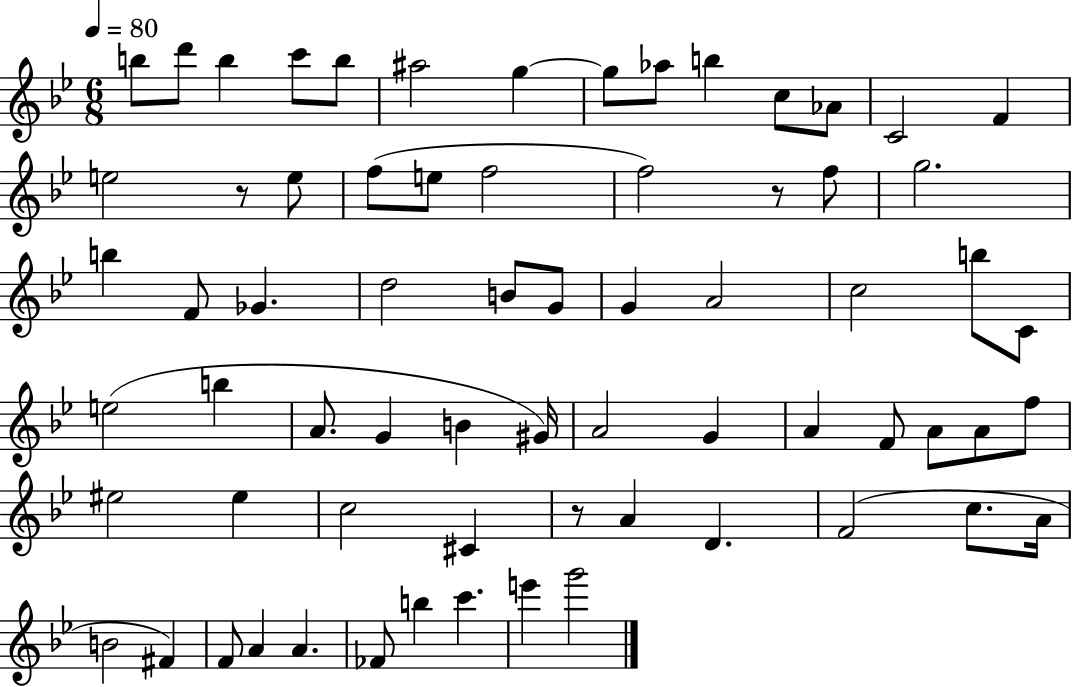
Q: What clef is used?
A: treble